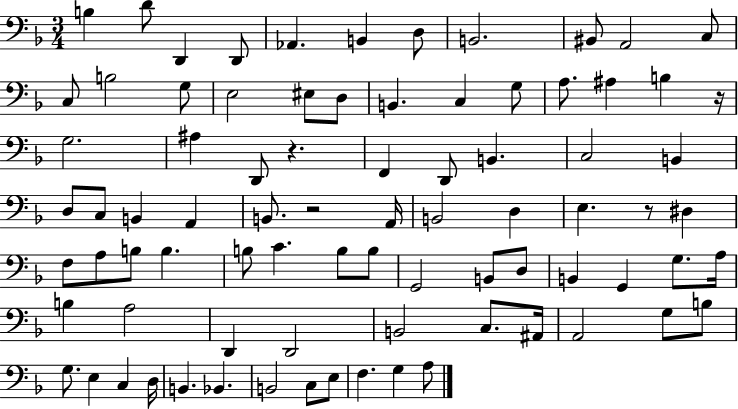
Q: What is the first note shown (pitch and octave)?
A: B3